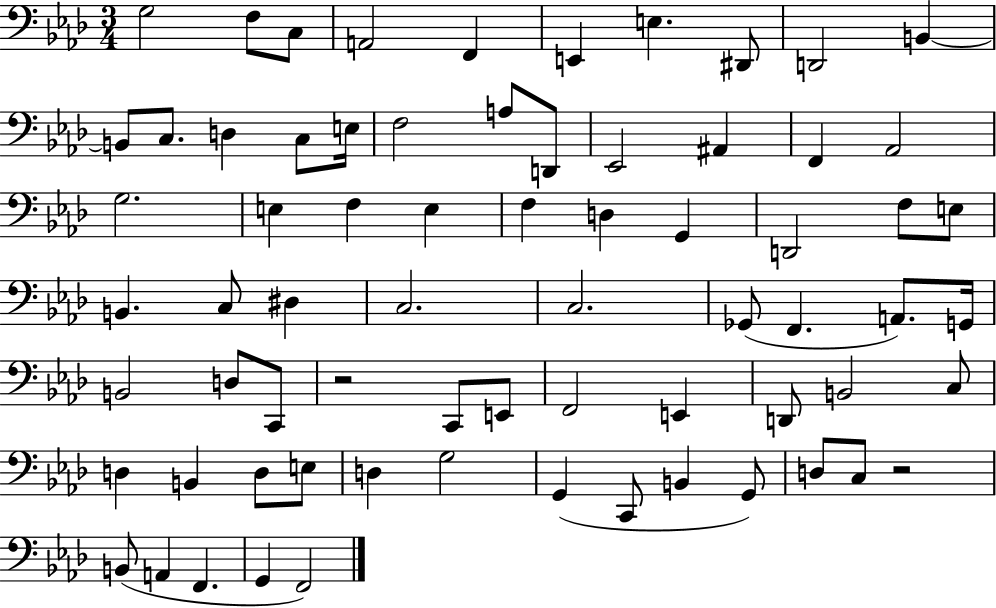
G3/h F3/e C3/e A2/h F2/q E2/q E3/q. D#2/e D2/h B2/q B2/e C3/e. D3/q C3/e E3/s F3/h A3/e D2/e Eb2/h A#2/q F2/q Ab2/h G3/h. E3/q F3/q E3/q F3/q D3/q G2/q D2/h F3/e E3/e B2/q. C3/e D#3/q C3/h. C3/h. Gb2/e F2/q. A2/e. G2/s B2/h D3/e C2/e R/h C2/e E2/e F2/h E2/q D2/e B2/h C3/e D3/q B2/q D3/e E3/e D3/q G3/h G2/q C2/e B2/q G2/e D3/e C3/e R/h B2/e A2/q F2/q. G2/q F2/h